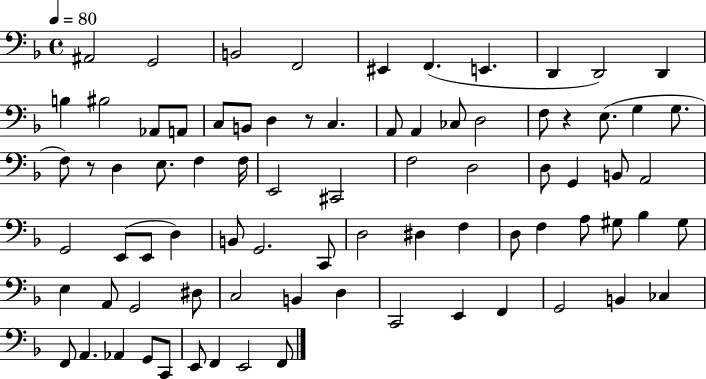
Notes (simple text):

A#2/h G2/h B2/h F2/h E#2/q F2/q. E2/q. D2/q D2/h D2/q B3/q B#3/h Ab2/e A2/e C3/e B2/e D3/q R/e C3/q. A2/e A2/q Cb3/e D3/h F3/e R/q E3/e. G3/q G3/e. F3/e R/e D3/q E3/e. F3/q F3/s E2/h C#2/h F3/h D3/h D3/e G2/q B2/e A2/h G2/h E2/e E2/e D3/q B2/e G2/h. C2/e D3/h D#3/q F3/q D3/e F3/q A3/e G#3/e Bb3/q G#3/e E3/q A2/e G2/h D#3/e C3/h B2/q D3/q C2/h E2/q F2/q G2/h B2/q Cb3/q F2/e A2/q. Ab2/q G2/e C2/e E2/e F2/q E2/h F2/e